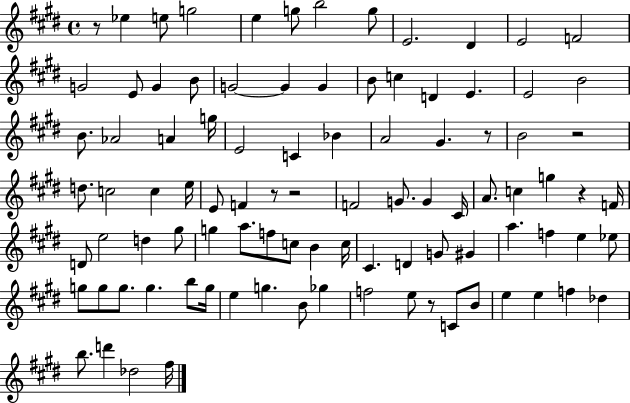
X:1
T:
M:C
L:1/8
K:E
z _e2 =e =g4 | e2 =g b4 =g | E6 D2 | E4 =F4 |
=G4 E =G2 B | =G4- =G2 =G2 | B =c2 =D2 E3 | E4 B4 |
B3/2 _A4 =A2 =g/2 | E4 =C2 _B2 | A4 G3 z | B4 z4 |
=d3/2 =c4 =c2 e/2 | E =F2 z z4 | =F4 =G3/2 =G2 C/2 | A3/2 =c2 =g2 z2 =F/2 |
=D e4 =d2 g | =g2 a3/2 =f =c B2 =c/2 | C3 =D2 =G ^G2 | a3 =f2 e2 _e |
=g =g =g3/2 =g3 b =g/2 | e2 =g3 B _g2 | =f4 e z =C B | e2 e2 =f2 _d2 |
b3/2 =d'2 _d4 f/2 |]